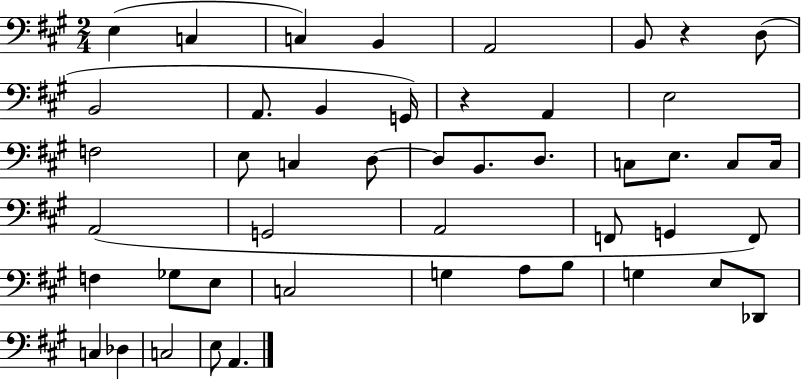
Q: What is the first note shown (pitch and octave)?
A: E3